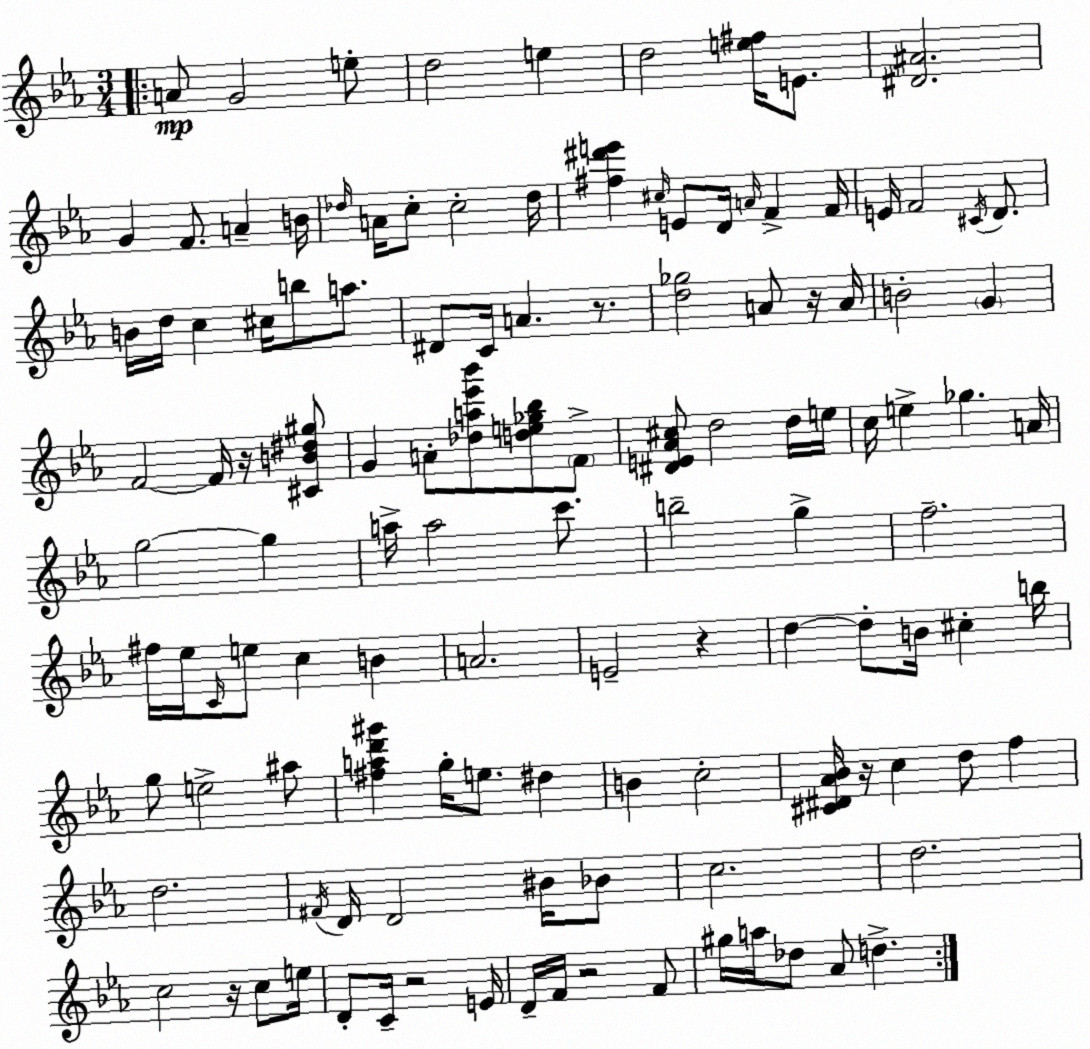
X:1
T:
M:3/4
L:1/8
K:Eb
|: !mp!=A G4 .=e | d4 =e2 | d4 [=e^f]/2 =E3/2 | [^D^A]6 |
G2 F3/2 !tenuto!=A2 =B/2 | {_d/2} =A/2 .c .c4 _d/2 | [^f^d'=e']2 {^c/2} =E =D/2 {=A/2} !accent!=F2 =F/2 | =E/2 F4 {/^C/2} D3/2 |
=B/2 d/2 c2 ^c/2 =b =a3/2 | ^D C/2 =A3 z3/2 | [d_g]4 =A z/2 =A/2 | .=B4 G2 |
F4- F/2 z/2 [^C=B^d^g] | G2 .=A [_d=ae'b'] [=d=e_gb] !accent!F | [^D=EA^c] =d4 =d/2 =e/2 | c/2 !accent!=e2 _g3 =A/2 |
g4- g2 | !accent!=a/2 =a4 c'3/2 | !tenuto!=b4 !accent!g2 | !tenuto!f6 |
^f/2 e/2 {C/2} =e c2 =B2 | =A6 | !tenuto!=E4 z2 | d2- .d =B/2 .^c2 =b/2 |
g !accent!=e4 ^a | [^f=ad'^g']2 .=g/2 =e3/2 ^d2 | =B2 .c4 | [^C^DAB]/2 z/2 =c2 =d f2 |
d6 | {/^F/2} D/2 D4 ^B/2 _B | c6 | d6 |
c4 z/2 c =e/2 | .D !tenuto!C/2 z4 =E/2 | !tenuto!D/2 F/2 z4 F | ^g/2 =a/2 _d _A !accent!=d3 :|